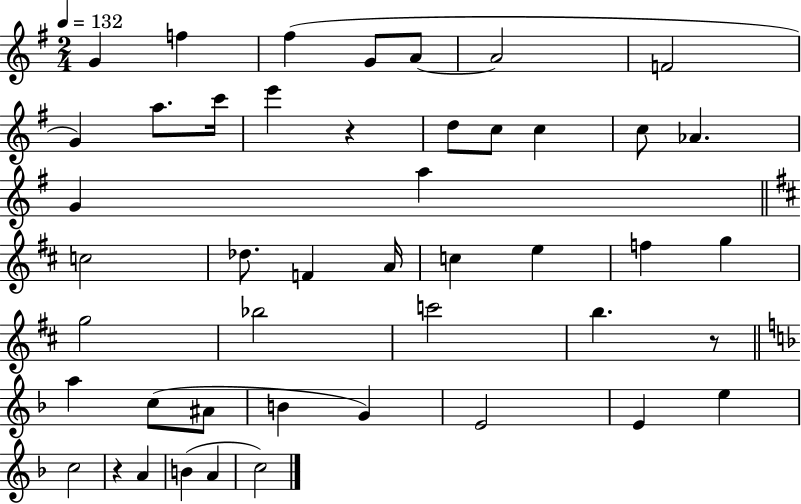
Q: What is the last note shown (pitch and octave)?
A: C5